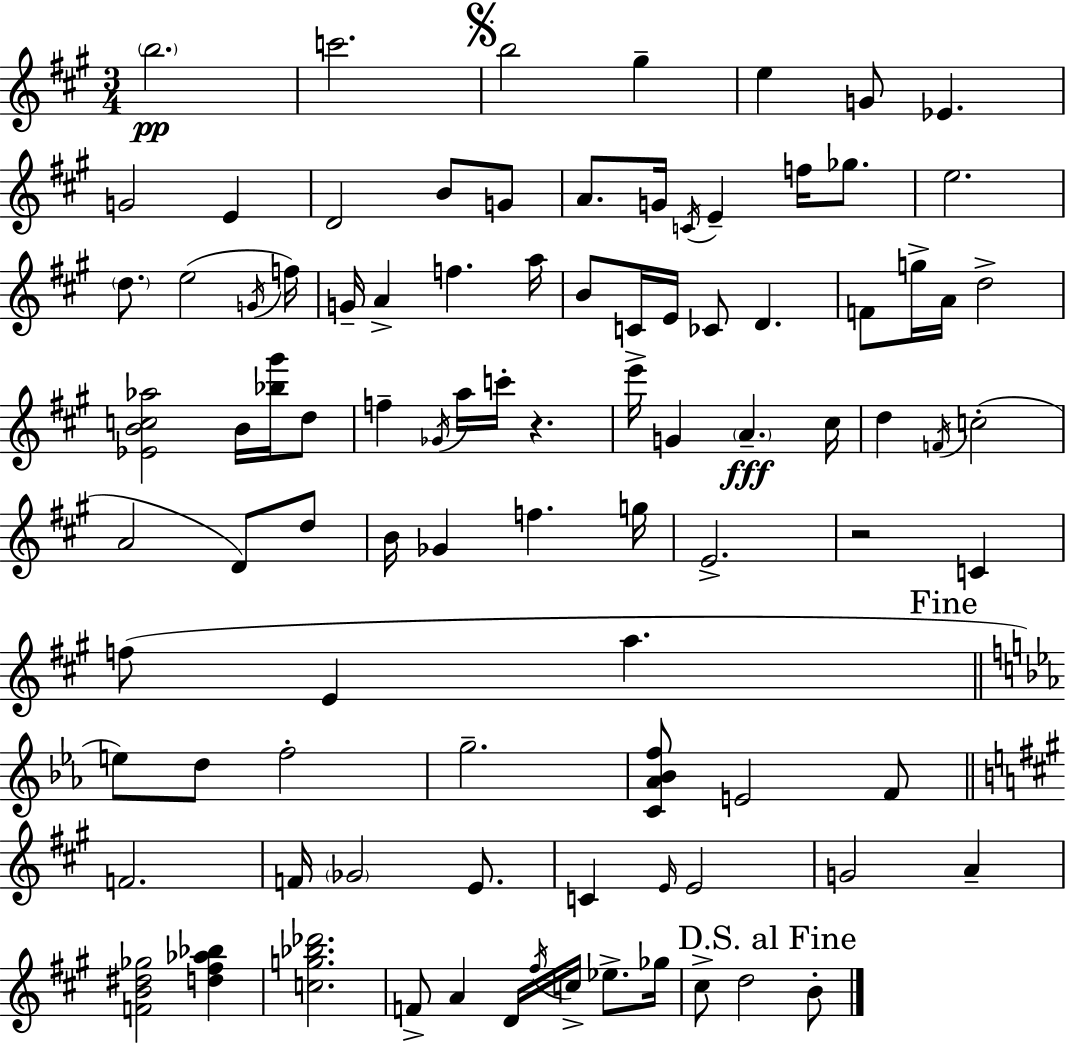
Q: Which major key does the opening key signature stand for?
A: A major